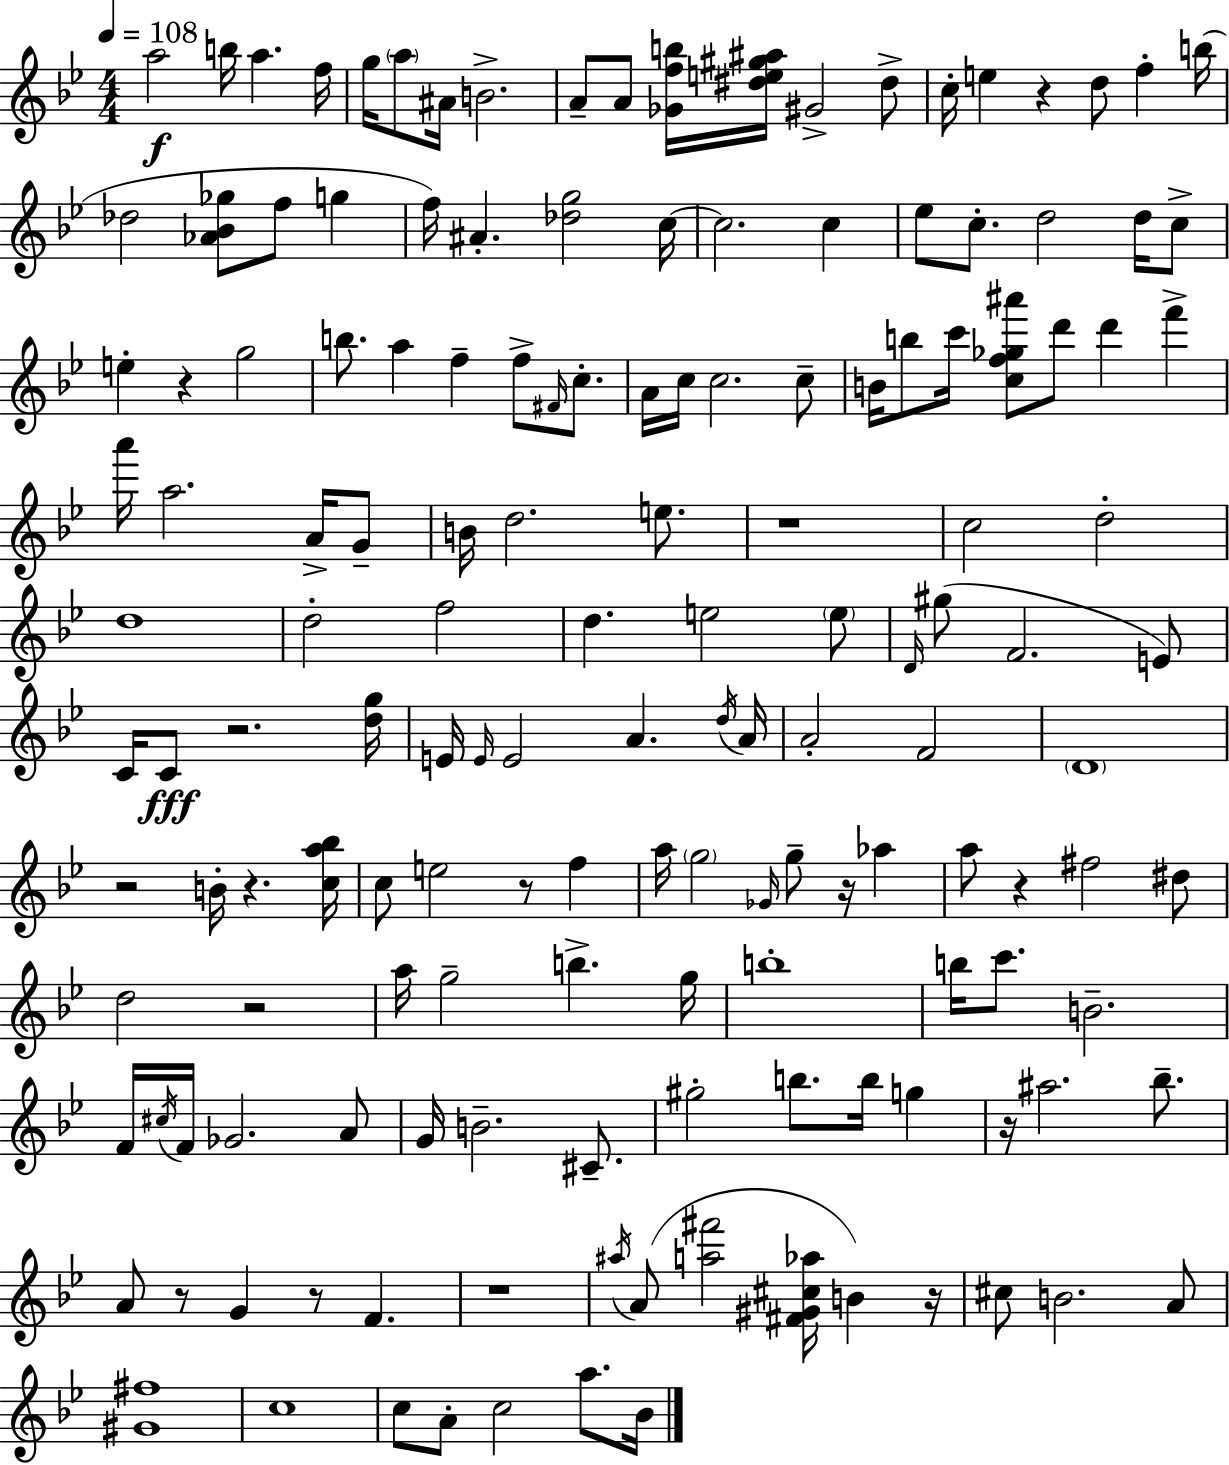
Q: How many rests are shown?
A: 15